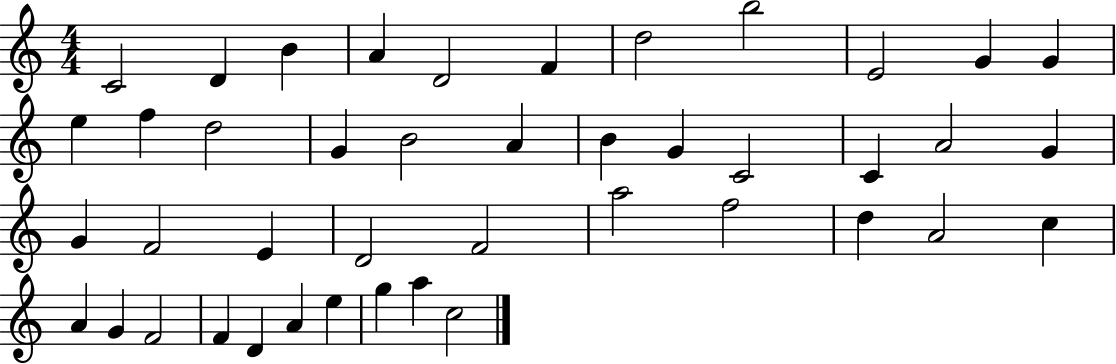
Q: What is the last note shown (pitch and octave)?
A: C5